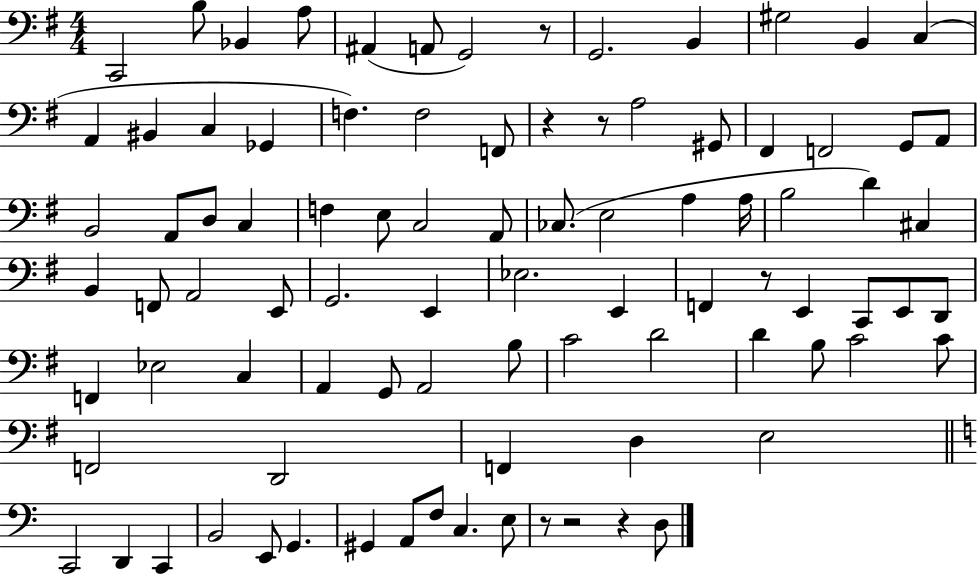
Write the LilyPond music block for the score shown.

{
  \clef bass
  \numericTimeSignature
  \time 4/4
  \key g \major
  c,2 b8 bes,4 a8 | ais,4( a,8 g,2) r8 | g,2. b,4 | gis2 b,4 c4( | \break a,4 bis,4 c4 ges,4 | f4.) f2 f,8 | r4 r8 a2 gis,8 | fis,4 f,2 g,8 a,8 | \break b,2 a,8 d8 c4 | f4 e8 c2 a,8 | ces8.( e2 a4 a16 | b2 d'4) cis4 | \break b,4 f,8 a,2 e,8 | g,2. e,4 | ees2. e,4 | f,4 r8 e,4 c,8 e,8 d,8 | \break f,4 ees2 c4 | a,4 g,8 a,2 b8 | c'2 d'2 | d'4 b8 c'2 c'8 | \break f,2 d,2 | f,4 d4 e2 | \bar "||" \break \key c \major c,2 d,4 c,4 | b,2 e,8 g,4. | gis,4 a,8 f8 c4. e8 | r8 r2 r4 d8 | \break \bar "|."
}